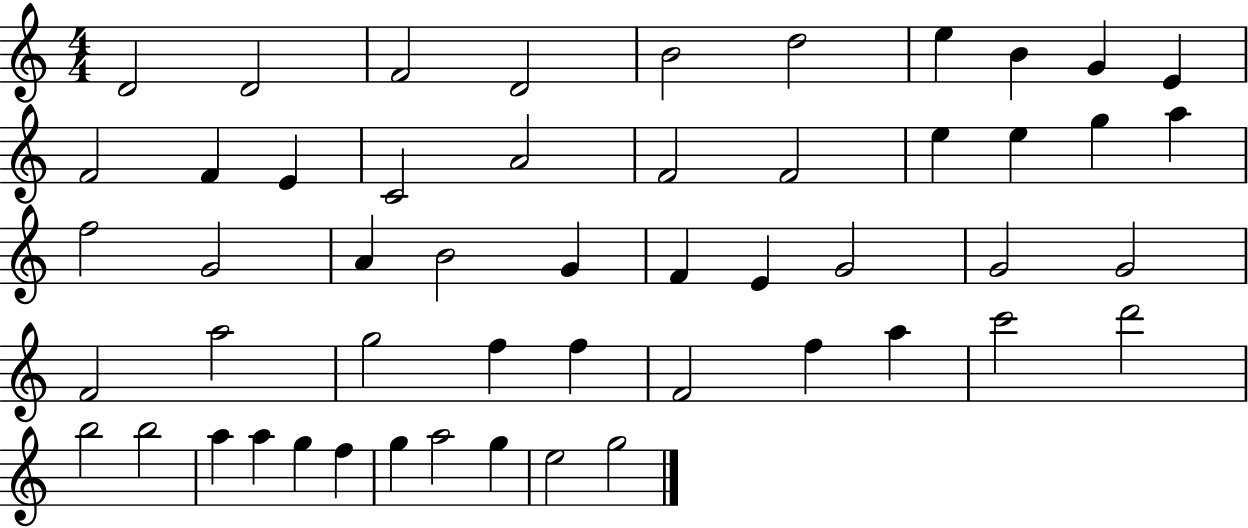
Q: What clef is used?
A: treble